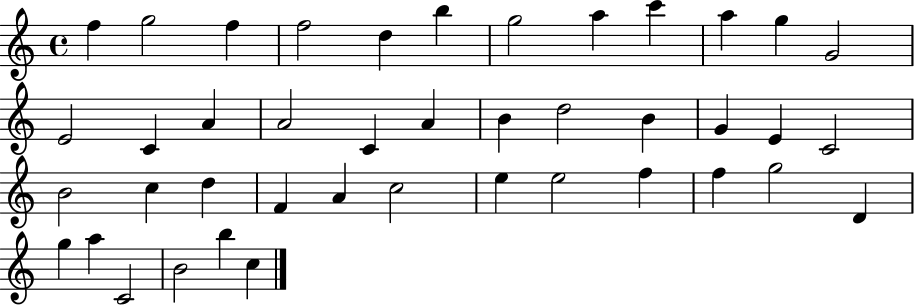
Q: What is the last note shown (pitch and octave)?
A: C5